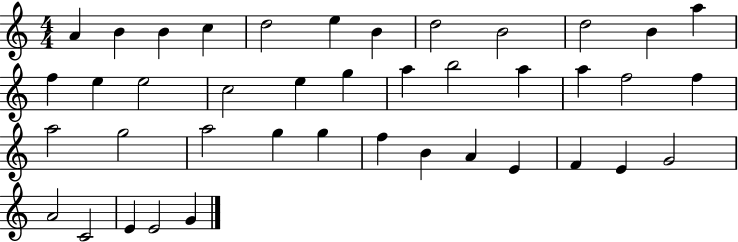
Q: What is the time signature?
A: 4/4